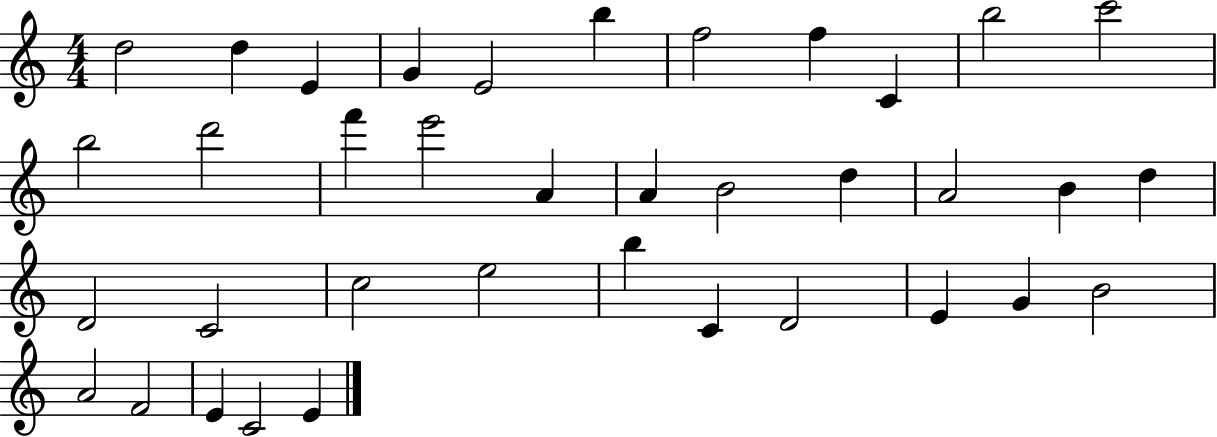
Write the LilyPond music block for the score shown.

{
  \clef treble
  \numericTimeSignature
  \time 4/4
  \key c \major
  d''2 d''4 e'4 | g'4 e'2 b''4 | f''2 f''4 c'4 | b''2 c'''2 | \break b''2 d'''2 | f'''4 e'''2 a'4 | a'4 b'2 d''4 | a'2 b'4 d''4 | \break d'2 c'2 | c''2 e''2 | b''4 c'4 d'2 | e'4 g'4 b'2 | \break a'2 f'2 | e'4 c'2 e'4 | \bar "|."
}